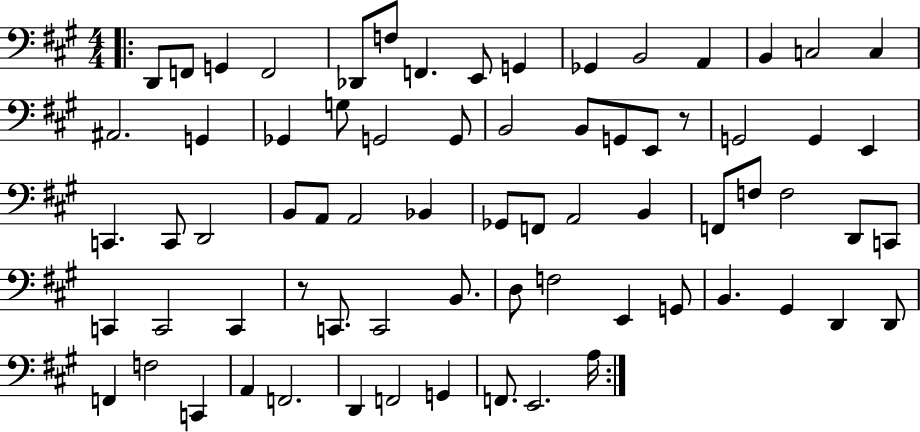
D2/e F2/e G2/q F2/h Db2/e F3/e F2/q. E2/e G2/q Gb2/q B2/h A2/q B2/q C3/h C3/q A#2/h. G2/q Gb2/q G3/e G2/h G2/e B2/h B2/e G2/e E2/e R/e G2/h G2/q E2/q C2/q. C2/e D2/h B2/e A2/e A2/h Bb2/q Gb2/e F2/e A2/h B2/q F2/e F3/e F3/h D2/e C2/e C2/q C2/h C2/q R/e C2/e. C2/h B2/e. D3/e F3/h E2/q G2/e B2/q. G#2/q D2/q D2/e F2/q F3/h C2/q A2/q F2/h. D2/q F2/h G2/q F2/e. E2/h. A3/s